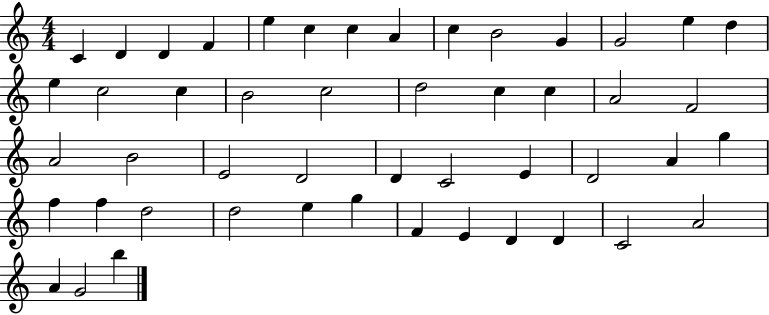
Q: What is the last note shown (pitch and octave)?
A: B5